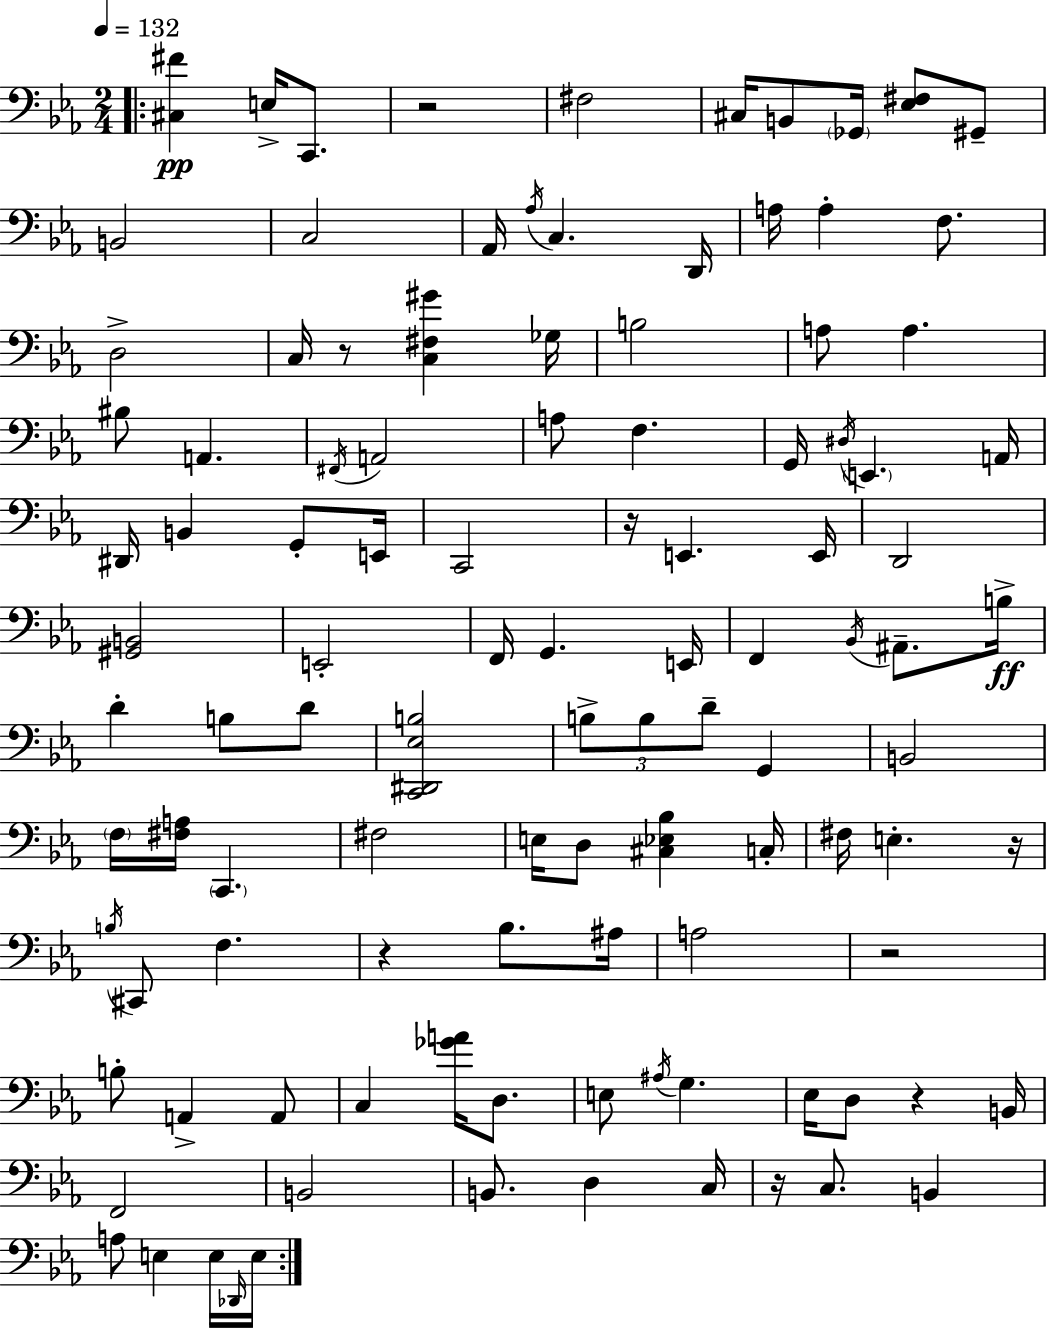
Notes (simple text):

[C#3,F#4]/q E3/s C2/e. R/h F#3/h C#3/s B2/e Gb2/s [Eb3,F#3]/e G#2/e B2/h C3/h Ab2/s {Ab3/s} C3/q. D2/s A3/s A3/q F3/e. D3/h C3/s R/e [C3,F#3,G#4]/q Gb3/s B3/h A3/e A3/q. B#3/e A2/q. {F#2/s} A2/h A3/e F3/q. G2/s {D#3/s} E2/q. A2/s D#2/s B2/q G2/e E2/s C2/h R/s E2/q. E2/s D2/h [G#2,B2]/h E2/h F2/s G2/q. E2/s F2/q {Bb2/s} A#2/e. B3/s D4/q B3/e D4/e [C2,D#2,Eb3,B3]/h 3(B3/e B3/e D4/e) G2/q B2/h F3/s [F#3,A3]/s C2/q. F#3/h E3/s D3/e [C#3,Eb3,Bb3]/q C3/s F#3/s E3/q. R/s {B3/s} C#2/e F3/q. R/q Bb3/e. A#3/s A3/h R/h B3/e A2/q A2/e C3/q [Gb4,A4]/s D3/e. E3/e {A#3/s} G3/q. Eb3/s D3/e R/q B2/s F2/h B2/h B2/e. D3/q C3/s R/s C3/e. B2/q A3/e E3/q E3/s {Db2/s} E3/s